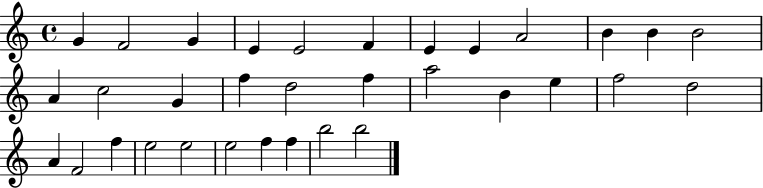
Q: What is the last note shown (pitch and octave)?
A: B5